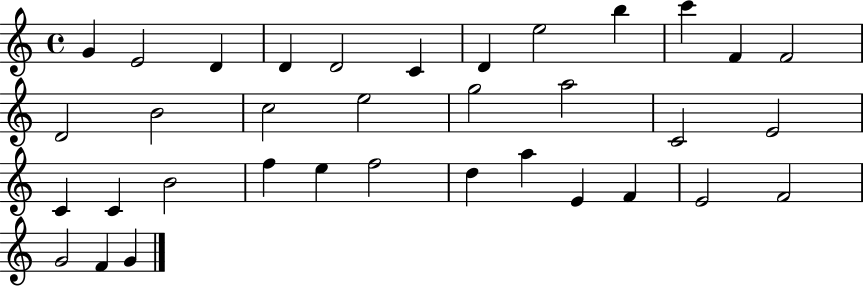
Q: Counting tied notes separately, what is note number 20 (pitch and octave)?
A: E4